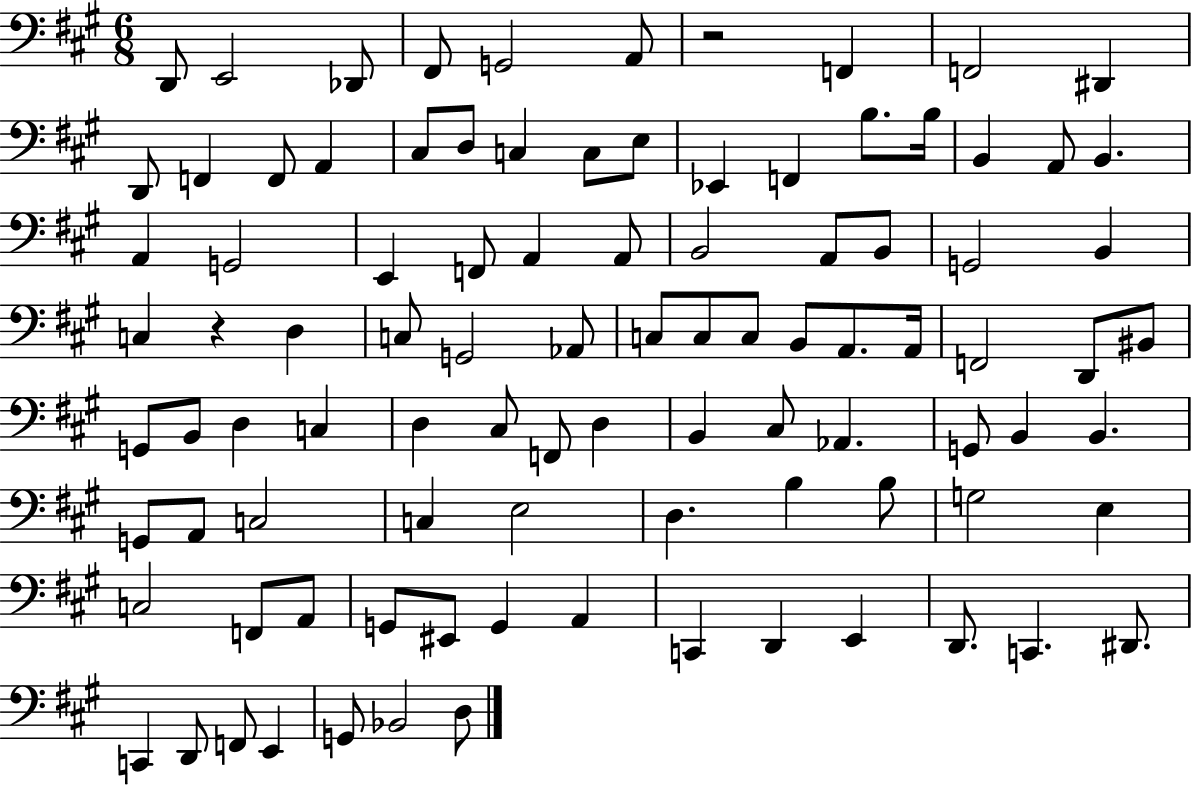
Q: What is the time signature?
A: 6/8